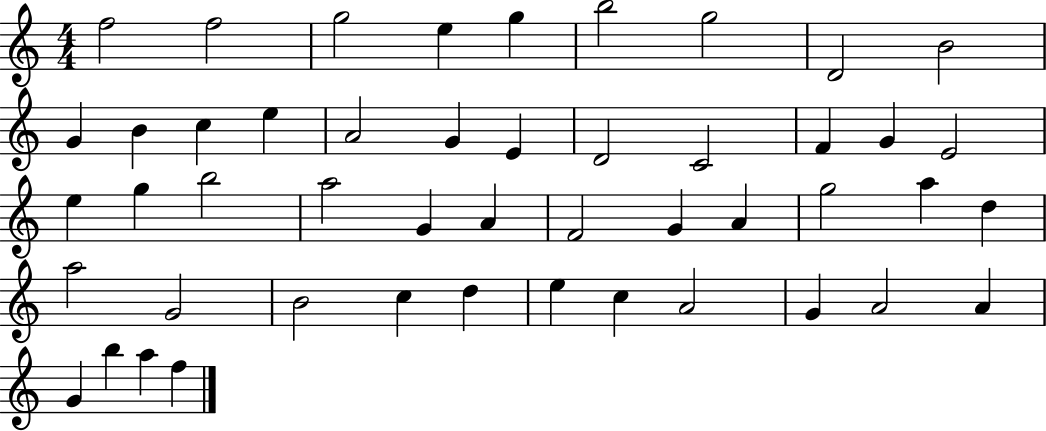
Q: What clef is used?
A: treble